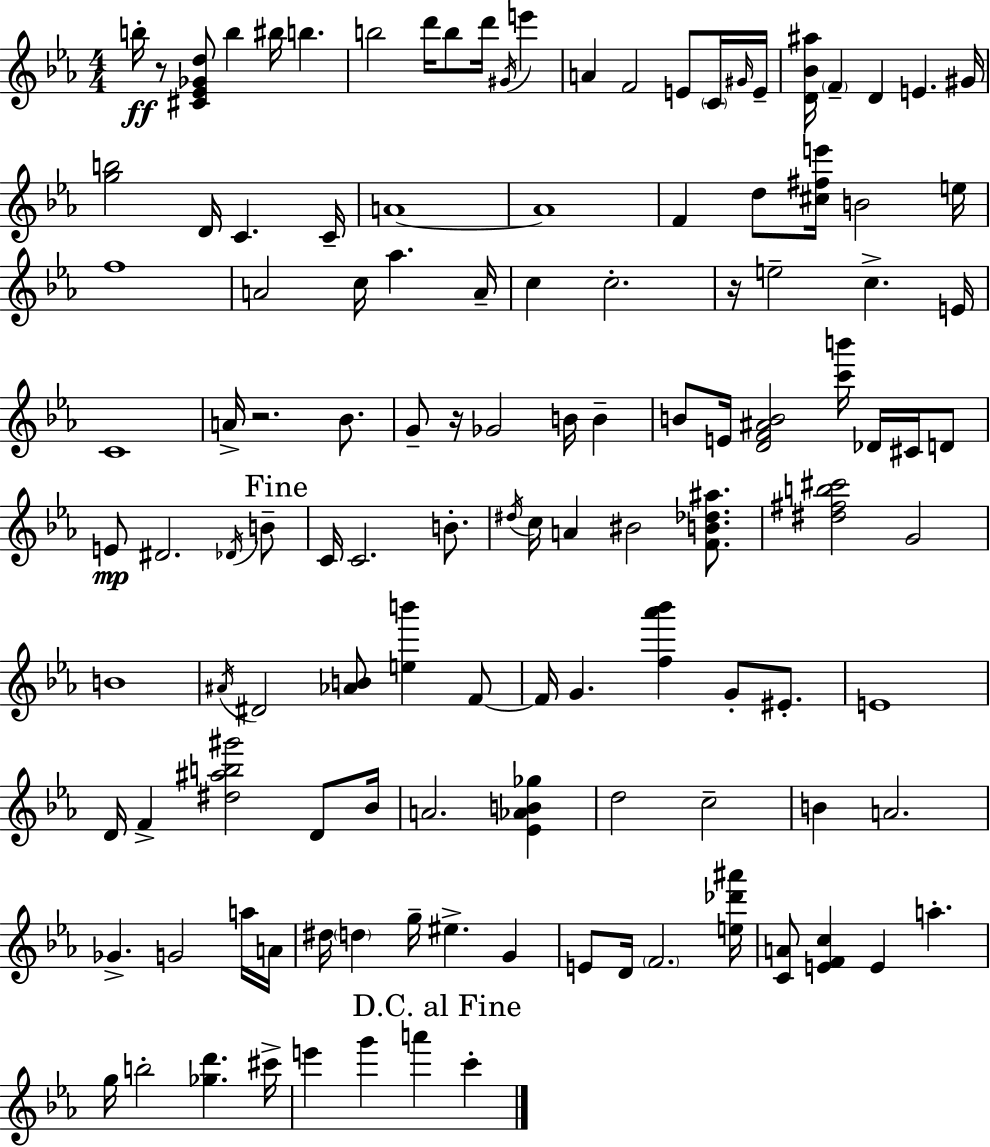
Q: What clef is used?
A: treble